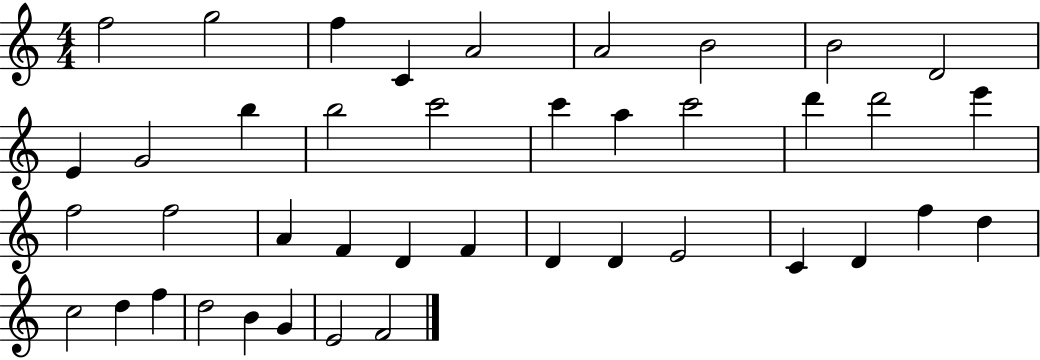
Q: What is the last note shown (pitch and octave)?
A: F4